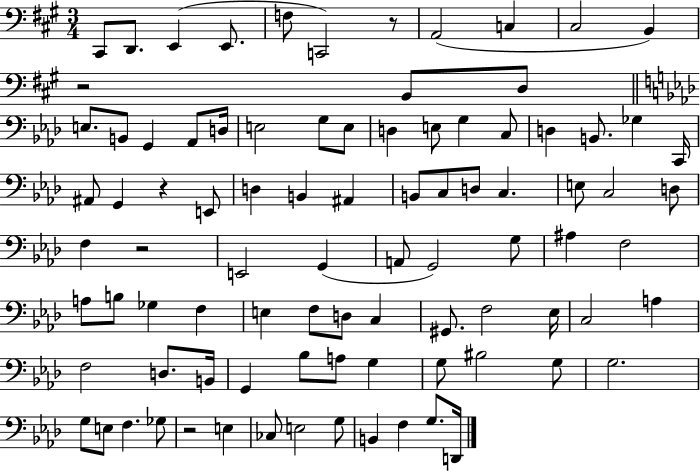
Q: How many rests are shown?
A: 5